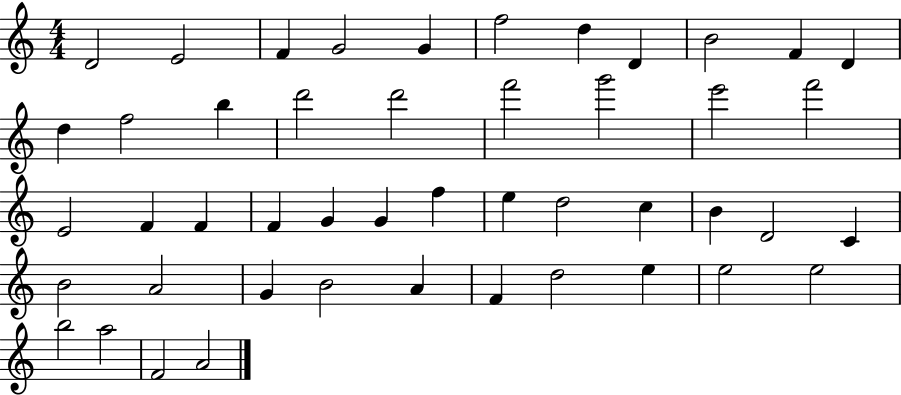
X:1
T:
M:4/4
L:1/8
K:C
D4 E4 | F2 G4 G2 | f4 d2 D2 | B4 F2 D2 |
d2 f4 b2 | d'4 d'4 | f'4 g'4 | e'4 f'4 |
E4 F2 F2 | F2 G2 G2 f2 | e2 d4 c2 | B2 D4 C2 |
B4 A4 | G2 B4 A2 | F2 d4 e2 | e4 e4 |
b4 a4 | F4 A4 |]